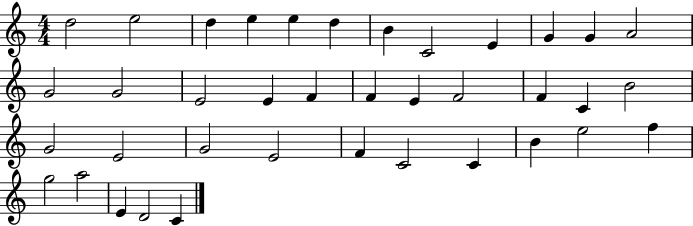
D5/h E5/h D5/q E5/q E5/q D5/q B4/q C4/h E4/q G4/q G4/q A4/h G4/h G4/h E4/h E4/q F4/q F4/q E4/q F4/h F4/q C4/q B4/h G4/h E4/h G4/h E4/h F4/q C4/h C4/q B4/q E5/h F5/q G5/h A5/h E4/q D4/h C4/q